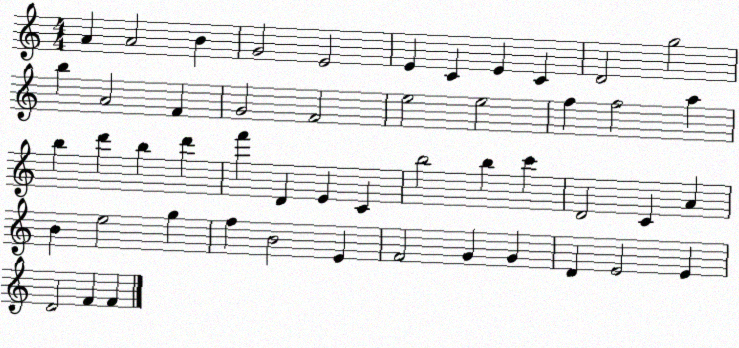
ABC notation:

X:1
T:
M:4/4
L:1/8
K:C
A2 A4 B2 | G4 E4 | E2 C2 E2 C2 | D4 g4 |
b2 A4 F2 | G4 F4 | e4 e4 | f2 f4 a2 |
b2 d'2 b2 d'2 | f'2 D2 E2 C2 | b4 b2 c'2 | D4 C2 A2 |
B2 e4 g2 | f2 B4 E2 | F4 G2 G2 | D2 E4 E2 |
D4 F2 F2 |]